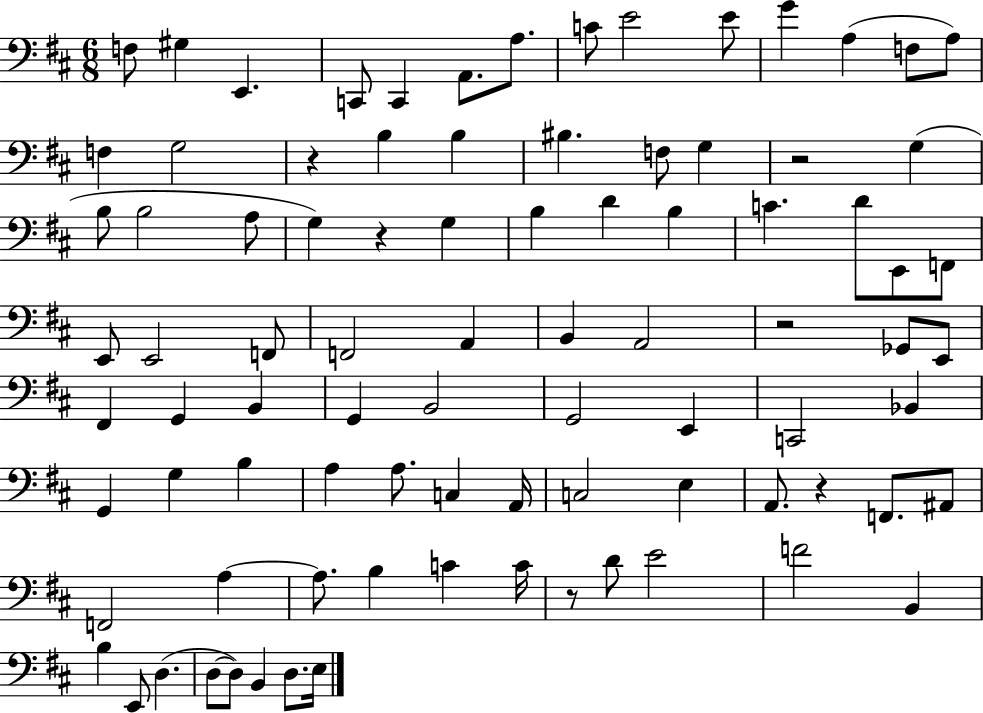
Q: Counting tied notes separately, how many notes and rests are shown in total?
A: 88